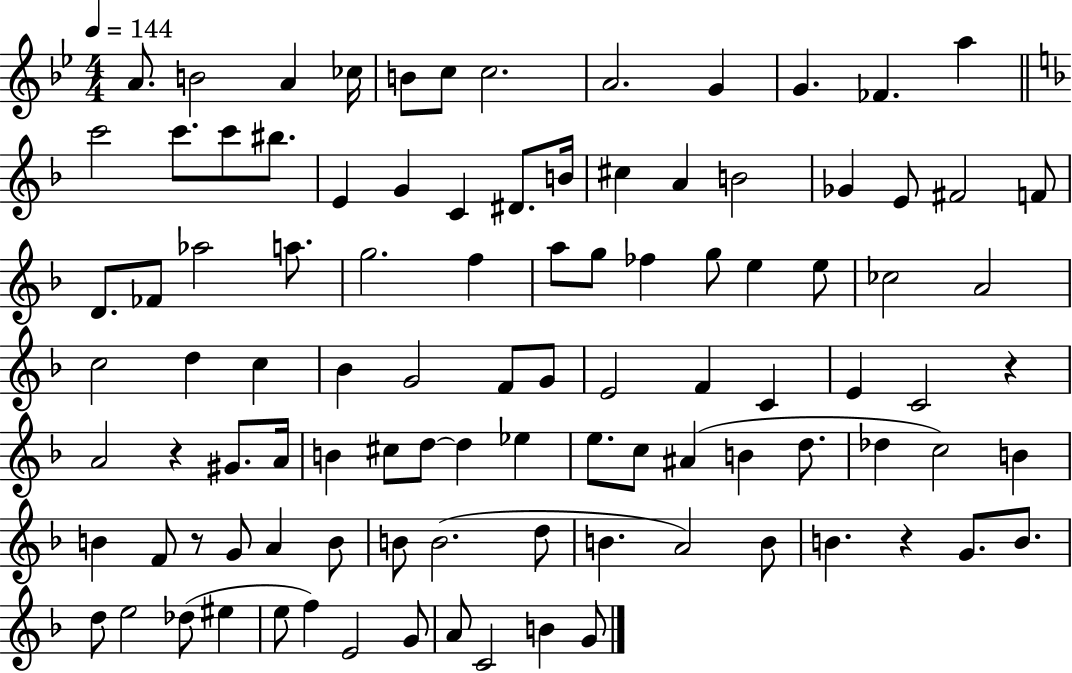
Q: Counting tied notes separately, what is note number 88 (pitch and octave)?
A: E#5